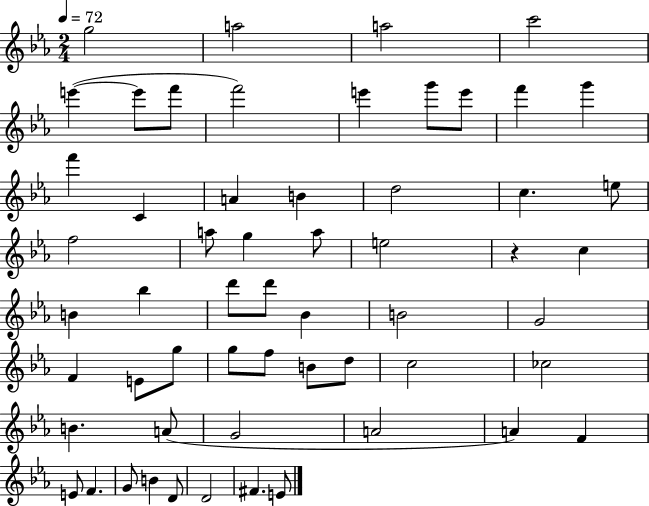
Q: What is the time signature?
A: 2/4